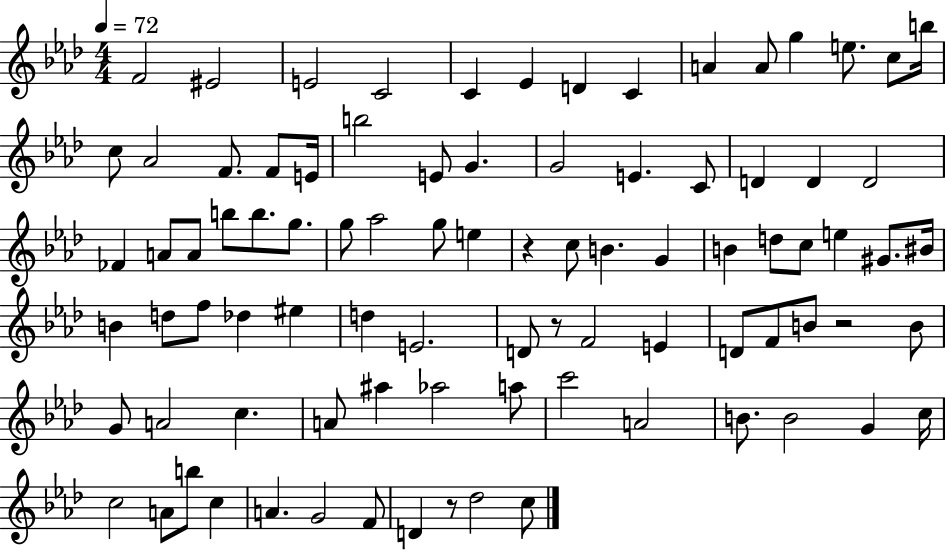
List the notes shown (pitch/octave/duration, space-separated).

F4/h E#4/h E4/h C4/h C4/q Eb4/q D4/q C4/q A4/q A4/e G5/q E5/e. C5/e B5/s C5/e Ab4/h F4/e. F4/e E4/s B5/h E4/e G4/q. G4/h E4/q. C4/e D4/q D4/q D4/h Fb4/q A4/e A4/e B5/e B5/e. G5/e. G5/e Ab5/h G5/e E5/q R/q C5/e B4/q. G4/q B4/q D5/e C5/e E5/q G#4/e. B#4/s B4/q D5/e F5/e Db5/q E#5/q D5/q E4/h. D4/e R/e F4/h E4/q D4/e F4/e B4/e R/h B4/e G4/e A4/h C5/q. A4/e A#5/q Ab5/h A5/e C6/h A4/h B4/e. B4/h G4/q C5/s C5/h A4/e B5/e C5/q A4/q. G4/h F4/e D4/q R/e Db5/h C5/e